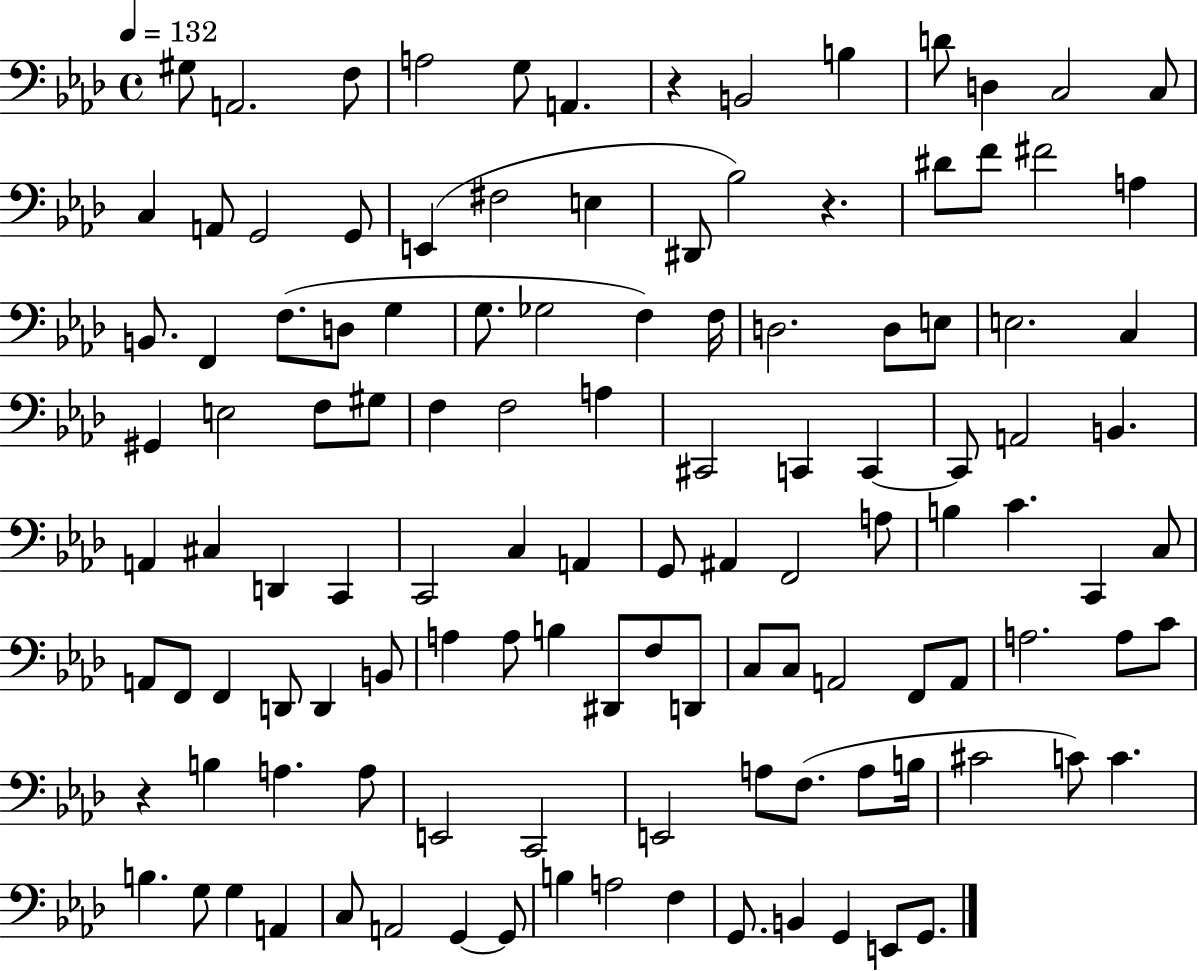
X:1
T:
M:C
L:1/8
Q:1/4=132
K:Ab clef=bass
^G, =A,,6 F, | =A,4 G, =A,,3 | z2 =B,,4 =B,2 | =D =D,2 C,4 C, |
C,2 =A,, G,,4 G,, | (=E,,2 ^F,4 =E,2 | ^D,, B,4) z3 | ^D F ^F4 =A,2 |
=B,,3/2 F,,2 (F,3/2 =D, G,2 | G,3/2 _G,4 F,2) F,/2 | =D,6 =D, =E, | =E,6 C,2 |
^G,,2 =E,4 F, ^G, | F,2 F,4 =A,2 | ^C,,4 =C,,2 =C,,2- | C,, =A,,4 =B,,3 |
=A,,2 ^C,2 =D,,2 =C,,2 | C,,4 C,2 =A,,2 | G,, ^A,,2 F,,4 =A, | =B,2 C3 C,,2 C, |
=A,, F,, F,,2 =D,, =D,,2 =B,, | =A,2 =A, =B,2 ^D,, F, =D,, | C, C, =A,,4 F,, =A,, | =A,6 =A, C |
z2 =B,2 =A,3 =A, | =E,,4 C,,4 | =E,,4 =A, (F,3/2 =A, =B,/2 | ^C4 =C) =C3 |
=B,3 G, G,2 =A,,2 | C, =A,,4 G,,2- G,, | =B,2 =A,4 F,2 | G,,3/2 =B,,2 G,,2 =E,, G,,3/2 |]